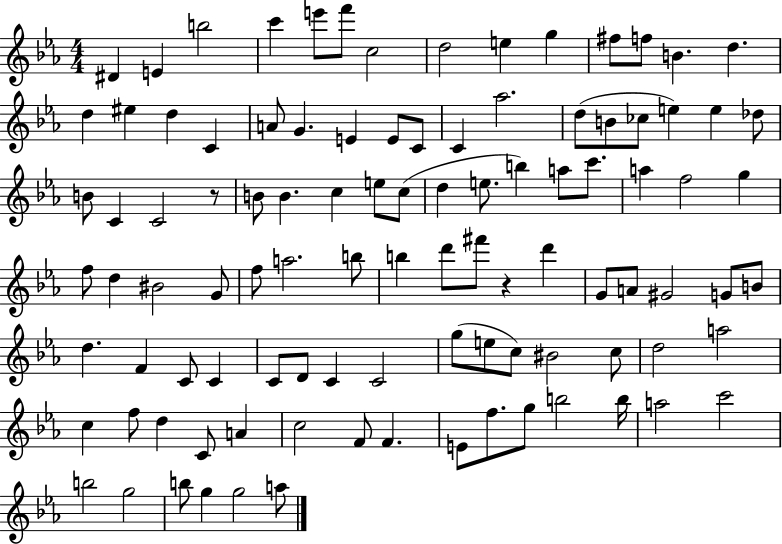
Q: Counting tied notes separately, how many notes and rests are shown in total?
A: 101